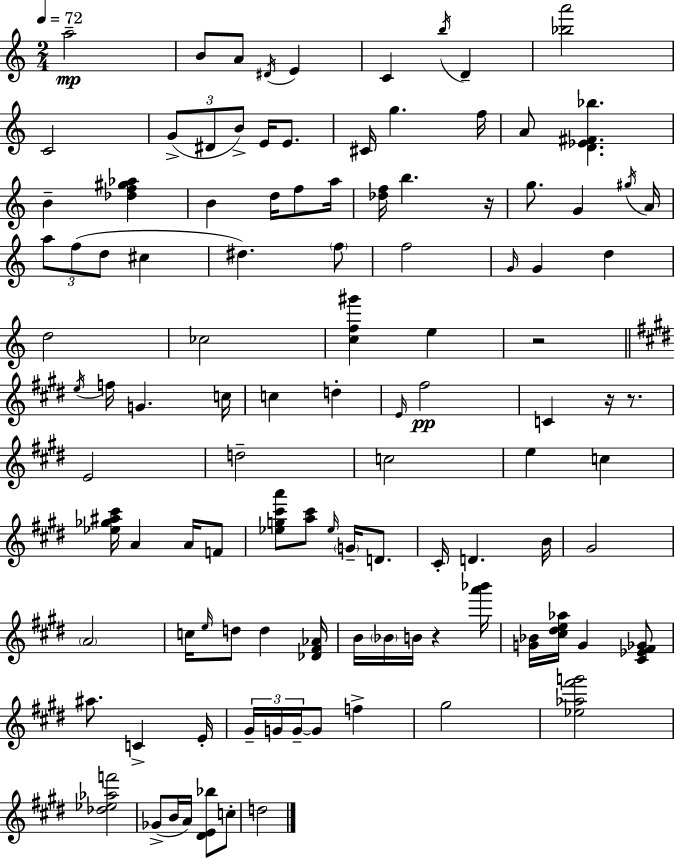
A5/h B4/e A4/e {D#4/s} E4/q C4/q {B5/s} D4/q [Bb5,A6]/h C4/h 3(G4/e D#4/e B4/e) E4/s E4/e. C#4/s G5/q. F5/s A4/e [D4,Eb4,F#4,Bb5]/q. B4/q [Db5,F5,G#5,Ab5]/q B4/q D5/s F5/e A5/s [Db5,F5]/s B5/q. R/s G5/e. G4/q {G#5/s} A4/s 3(A5/e F5/e D5/e) C#5/q D#5/q. F5/e F5/h {G4/s} G4/q D5/q D5/h Cb5/h [C5,F5,G#6]/q E5/q R/h {E5/s} F5/s G4/q. C5/s C5/q D5/q {E4/s} F#5/h C4/q R/s R/e. E4/h D5/h C5/h E5/q C5/q [Eb5,Gb5,A#5,C#6]/s A4/q A4/s F4/e [Eb5,G5,C#6,A6]/e [A5,C#6]/e {Eb5/s} G4/s D4/e. C#4/s D4/q. B4/s G#4/h A4/h C5/s {E5/s} D5/e D5/q [Db4,F#4,Ab4]/s B4/s Bb4/s B4/s R/q [A6,Bb6]/s [G4,Bb4]/s [C#5,D#5,E5,Ab5]/s G4/q [C#4,Eb4,F#4,Gb4]/e A#5/e. C4/q E4/s 3(G#4/s G4/s G4/s) G4/e F5/q G#5/h [Eb5,Ab5,F#6,G6]/h [Db5,Eb5,Ab5,F6]/h Gb4/e B4/s A4/s [D#4,E4,Bb5]/e C5/e D5/h